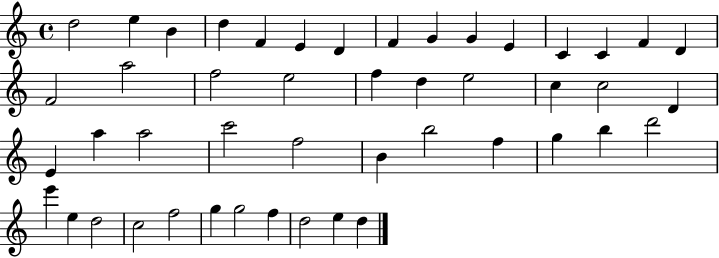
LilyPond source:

{
  \clef treble
  \time 4/4
  \defaultTimeSignature
  \key c \major
  d''2 e''4 b'4 | d''4 f'4 e'4 d'4 | f'4 g'4 g'4 e'4 | c'4 c'4 f'4 d'4 | \break f'2 a''2 | f''2 e''2 | f''4 d''4 e''2 | c''4 c''2 d'4 | \break e'4 a''4 a''2 | c'''2 f''2 | b'4 b''2 f''4 | g''4 b''4 d'''2 | \break e'''4 e''4 d''2 | c''2 f''2 | g''4 g''2 f''4 | d''2 e''4 d''4 | \break \bar "|."
}